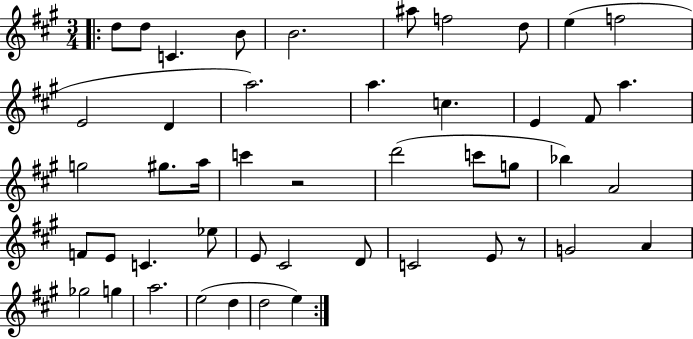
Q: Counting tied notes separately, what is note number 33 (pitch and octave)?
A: C#4